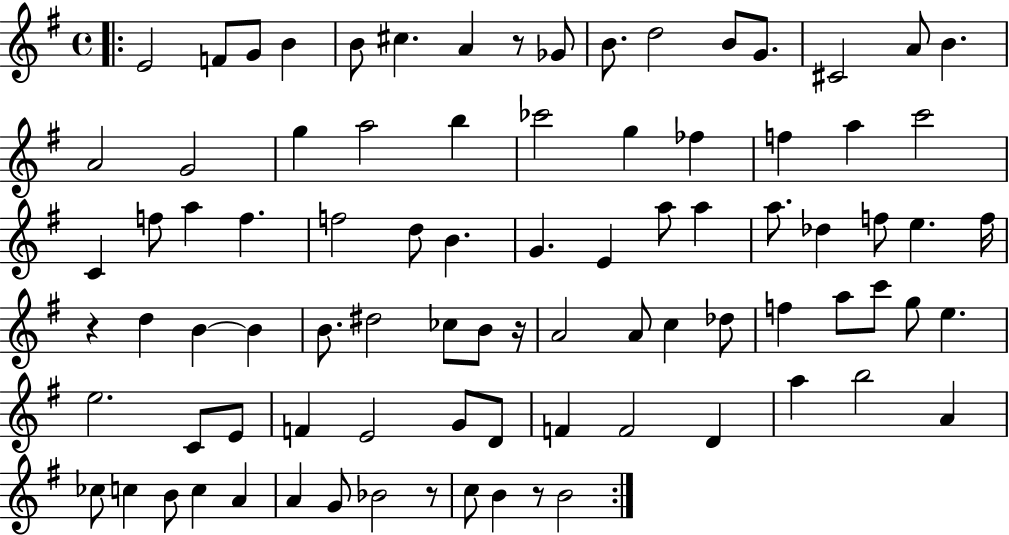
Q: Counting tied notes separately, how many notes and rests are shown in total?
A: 87